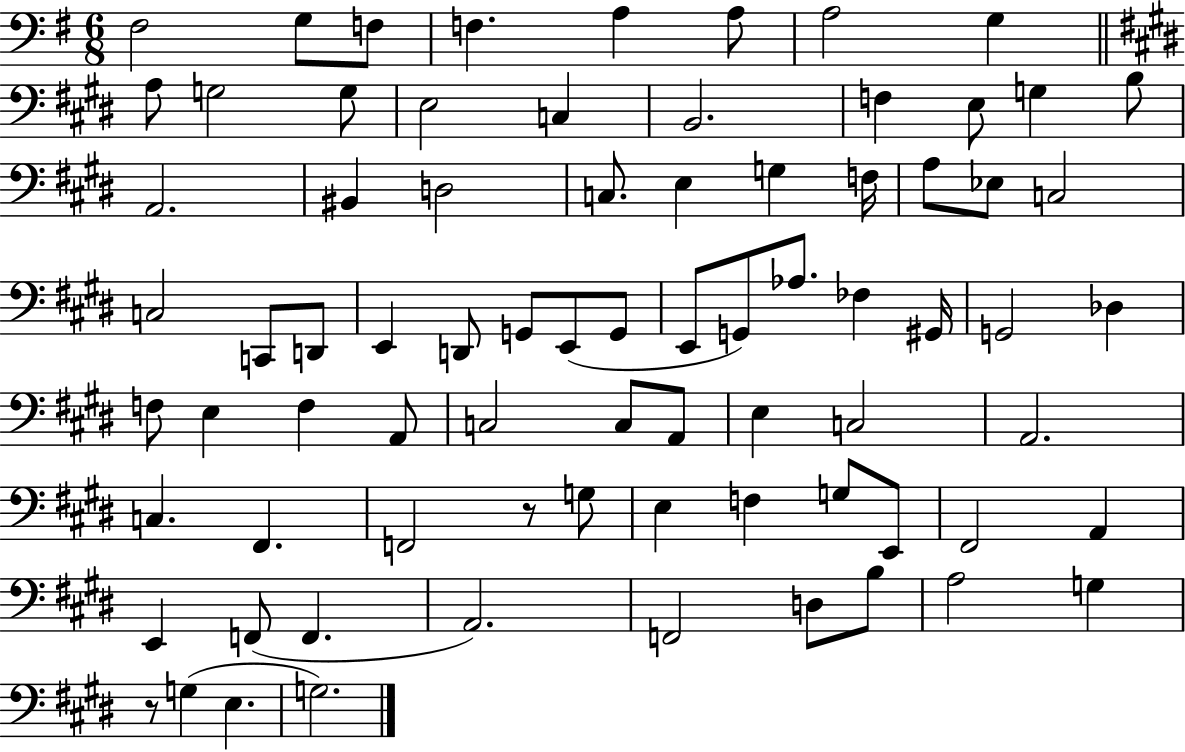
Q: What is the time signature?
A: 6/8